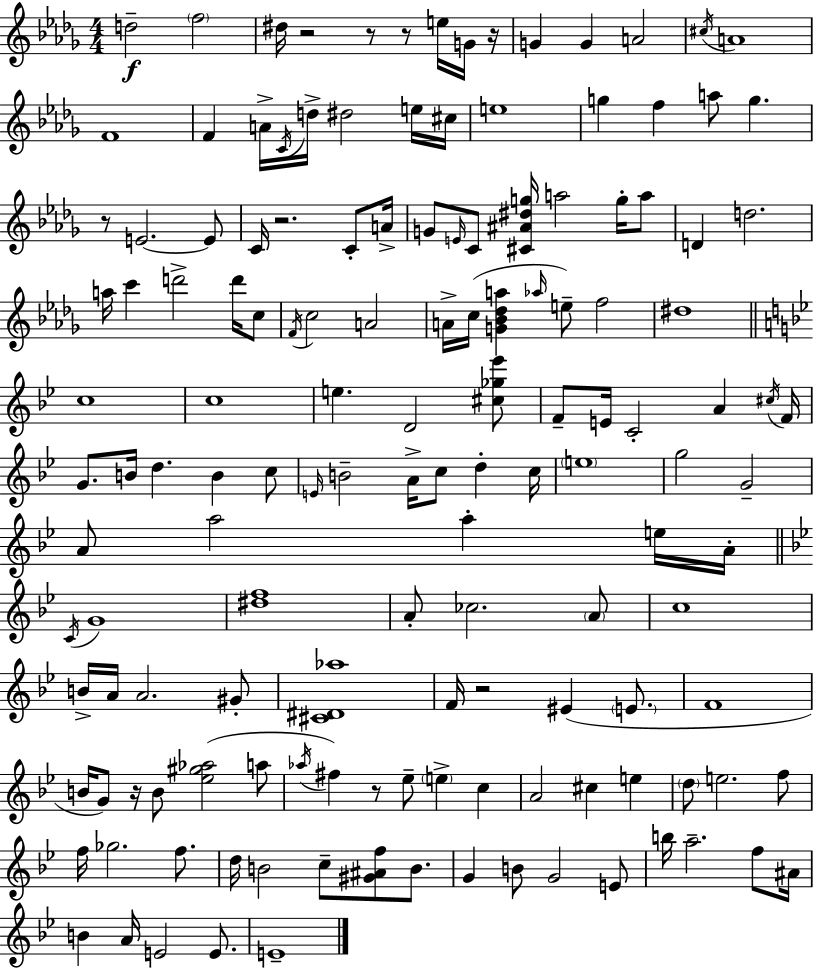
X:1
T:
M:4/4
L:1/8
K:Bbm
!f!!tenuto!=d4 f4 | ^d/2 z4 z z =e/2 =G/2 z/2 | =G2 =G2 =A4 | {/^c/2} =A8 |
F8 | F2 !accent!=A/2 {/C/2} !accent!=d/2 ^d4 =e/2 ^c/2 | =e8 | =g2 f2 =a =g3 |
z =E6- =E | C/2 z6 .C !accent!=A/2 | =G {=E/2} C [^C^A^d=g]/2 =a4 .=g/2 =a | =D2 =d6 |
=a/2 c'2 !accent!=d'4 =d'/2 c | {/F/2} c4 =A4 | !accent!=A/2 (c/2 [=GBd=a]2 {_a/2} !tenuto!=e) f4 | ^d8 ||
K:Bb
c8 | c8 | =e3 D4 [^c_g_e'] | !tenuto!F =E/2 .C4 A2 {/^c/2} F/2 |
G3/2 =B/2 d3 =B2 c | {=E/2} !tenuto!=B4 !accent!A/2 c .d2 c/2 | =e8 | g4 !tenuto!G4 |
A a4 .a2 =e/2 .A/2 ||
K:Gm
{/C/2} G8 | [^df]8 | .A _c6 A | c8 |
!accent!=B/2 A/2 A6 .^G | [^C^D_a]8 | F/2 z4 (^E2 =E3/2 | F8 |
=B/2 G) z/2 =B ([e^g_a]4 =a | {/_a/2} ^f2) z !tenuto!e !accent!=e2 c2 | A4 ^c2 =e2 | d =e6 f |
f/2 _g6 f3/2 | d/2 =B4 !tenuto!c [^G^Af] =B3/2 | G2 =B G4 =E | =b/2 !tenuto!a6 f ^A/2 |
=B2 A/2 =E4 =E3/2 | !tenuto!=E8 |]